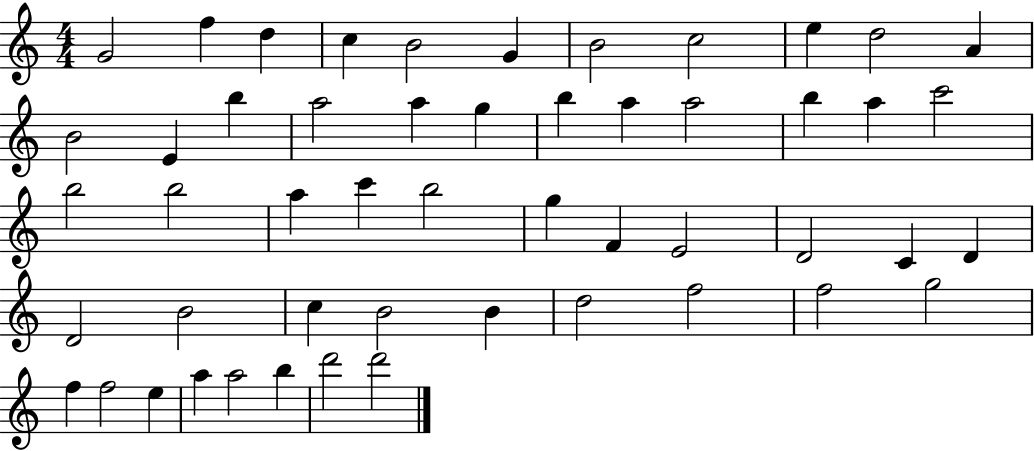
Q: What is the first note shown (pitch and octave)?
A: G4